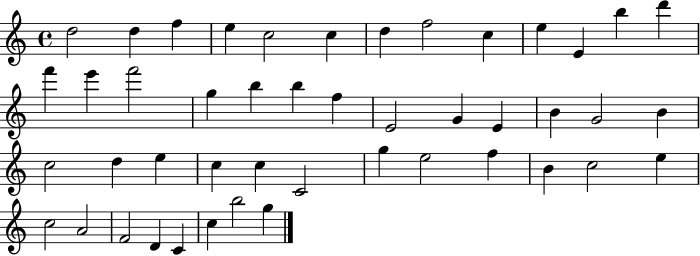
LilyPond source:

{
  \clef treble
  \time 4/4
  \defaultTimeSignature
  \key c \major
  d''2 d''4 f''4 | e''4 c''2 c''4 | d''4 f''2 c''4 | e''4 e'4 b''4 d'''4 | \break f'''4 e'''4 f'''2 | g''4 b''4 b''4 f''4 | e'2 g'4 e'4 | b'4 g'2 b'4 | \break c''2 d''4 e''4 | c''4 c''4 c'2 | g''4 e''2 f''4 | b'4 c''2 e''4 | \break c''2 a'2 | f'2 d'4 c'4 | c''4 b''2 g''4 | \bar "|."
}